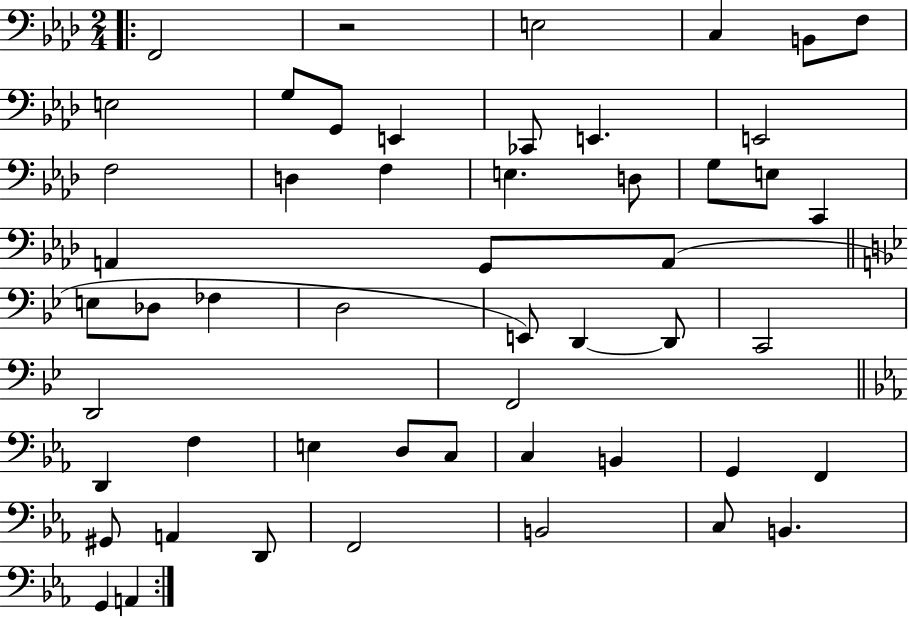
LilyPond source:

{
  \clef bass
  \numericTimeSignature
  \time 2/4
  \key aes \major
  \repeat volta 2 { \bar ".|:" f,2 | r2 | e2 | c4 b,8 f8 | \break e2 | g8 g,8 e,4 | ces,8 e,4. | e,2 | \break f2 | d4 f4 | e4. d8 | g8 e8 c,4 | \break a,4 g,8 a,8( | \bar "||" \break \key bes \major e8 des8 fes4 | d2 | e,8) d,4~ d,8 | c,2 | \break d,2 | f,2 | \bar "||" \break \key c \minor d,4 f4 | e4 d8 c8 | c4 b,4 | g,4 f,4 | \break gis,8 a,4 d,8 | f,2 | b,2 | c8 b,4. | \break g,4 a,4 | }
}